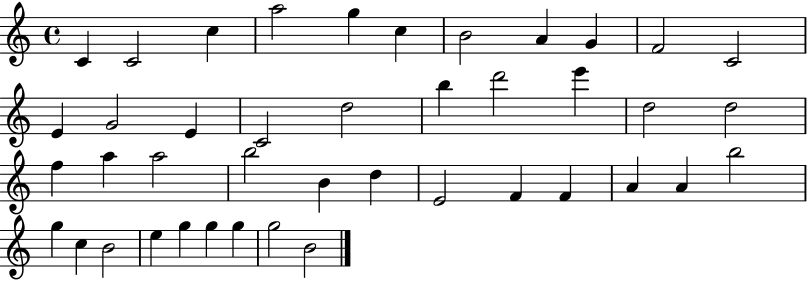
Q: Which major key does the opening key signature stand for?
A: C major